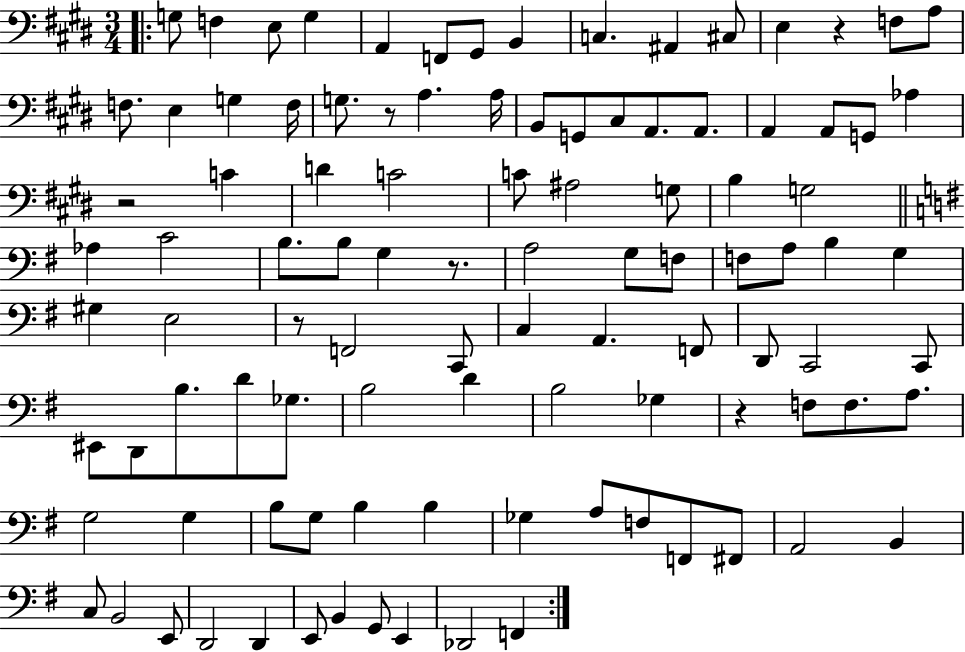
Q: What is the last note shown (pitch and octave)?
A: F2